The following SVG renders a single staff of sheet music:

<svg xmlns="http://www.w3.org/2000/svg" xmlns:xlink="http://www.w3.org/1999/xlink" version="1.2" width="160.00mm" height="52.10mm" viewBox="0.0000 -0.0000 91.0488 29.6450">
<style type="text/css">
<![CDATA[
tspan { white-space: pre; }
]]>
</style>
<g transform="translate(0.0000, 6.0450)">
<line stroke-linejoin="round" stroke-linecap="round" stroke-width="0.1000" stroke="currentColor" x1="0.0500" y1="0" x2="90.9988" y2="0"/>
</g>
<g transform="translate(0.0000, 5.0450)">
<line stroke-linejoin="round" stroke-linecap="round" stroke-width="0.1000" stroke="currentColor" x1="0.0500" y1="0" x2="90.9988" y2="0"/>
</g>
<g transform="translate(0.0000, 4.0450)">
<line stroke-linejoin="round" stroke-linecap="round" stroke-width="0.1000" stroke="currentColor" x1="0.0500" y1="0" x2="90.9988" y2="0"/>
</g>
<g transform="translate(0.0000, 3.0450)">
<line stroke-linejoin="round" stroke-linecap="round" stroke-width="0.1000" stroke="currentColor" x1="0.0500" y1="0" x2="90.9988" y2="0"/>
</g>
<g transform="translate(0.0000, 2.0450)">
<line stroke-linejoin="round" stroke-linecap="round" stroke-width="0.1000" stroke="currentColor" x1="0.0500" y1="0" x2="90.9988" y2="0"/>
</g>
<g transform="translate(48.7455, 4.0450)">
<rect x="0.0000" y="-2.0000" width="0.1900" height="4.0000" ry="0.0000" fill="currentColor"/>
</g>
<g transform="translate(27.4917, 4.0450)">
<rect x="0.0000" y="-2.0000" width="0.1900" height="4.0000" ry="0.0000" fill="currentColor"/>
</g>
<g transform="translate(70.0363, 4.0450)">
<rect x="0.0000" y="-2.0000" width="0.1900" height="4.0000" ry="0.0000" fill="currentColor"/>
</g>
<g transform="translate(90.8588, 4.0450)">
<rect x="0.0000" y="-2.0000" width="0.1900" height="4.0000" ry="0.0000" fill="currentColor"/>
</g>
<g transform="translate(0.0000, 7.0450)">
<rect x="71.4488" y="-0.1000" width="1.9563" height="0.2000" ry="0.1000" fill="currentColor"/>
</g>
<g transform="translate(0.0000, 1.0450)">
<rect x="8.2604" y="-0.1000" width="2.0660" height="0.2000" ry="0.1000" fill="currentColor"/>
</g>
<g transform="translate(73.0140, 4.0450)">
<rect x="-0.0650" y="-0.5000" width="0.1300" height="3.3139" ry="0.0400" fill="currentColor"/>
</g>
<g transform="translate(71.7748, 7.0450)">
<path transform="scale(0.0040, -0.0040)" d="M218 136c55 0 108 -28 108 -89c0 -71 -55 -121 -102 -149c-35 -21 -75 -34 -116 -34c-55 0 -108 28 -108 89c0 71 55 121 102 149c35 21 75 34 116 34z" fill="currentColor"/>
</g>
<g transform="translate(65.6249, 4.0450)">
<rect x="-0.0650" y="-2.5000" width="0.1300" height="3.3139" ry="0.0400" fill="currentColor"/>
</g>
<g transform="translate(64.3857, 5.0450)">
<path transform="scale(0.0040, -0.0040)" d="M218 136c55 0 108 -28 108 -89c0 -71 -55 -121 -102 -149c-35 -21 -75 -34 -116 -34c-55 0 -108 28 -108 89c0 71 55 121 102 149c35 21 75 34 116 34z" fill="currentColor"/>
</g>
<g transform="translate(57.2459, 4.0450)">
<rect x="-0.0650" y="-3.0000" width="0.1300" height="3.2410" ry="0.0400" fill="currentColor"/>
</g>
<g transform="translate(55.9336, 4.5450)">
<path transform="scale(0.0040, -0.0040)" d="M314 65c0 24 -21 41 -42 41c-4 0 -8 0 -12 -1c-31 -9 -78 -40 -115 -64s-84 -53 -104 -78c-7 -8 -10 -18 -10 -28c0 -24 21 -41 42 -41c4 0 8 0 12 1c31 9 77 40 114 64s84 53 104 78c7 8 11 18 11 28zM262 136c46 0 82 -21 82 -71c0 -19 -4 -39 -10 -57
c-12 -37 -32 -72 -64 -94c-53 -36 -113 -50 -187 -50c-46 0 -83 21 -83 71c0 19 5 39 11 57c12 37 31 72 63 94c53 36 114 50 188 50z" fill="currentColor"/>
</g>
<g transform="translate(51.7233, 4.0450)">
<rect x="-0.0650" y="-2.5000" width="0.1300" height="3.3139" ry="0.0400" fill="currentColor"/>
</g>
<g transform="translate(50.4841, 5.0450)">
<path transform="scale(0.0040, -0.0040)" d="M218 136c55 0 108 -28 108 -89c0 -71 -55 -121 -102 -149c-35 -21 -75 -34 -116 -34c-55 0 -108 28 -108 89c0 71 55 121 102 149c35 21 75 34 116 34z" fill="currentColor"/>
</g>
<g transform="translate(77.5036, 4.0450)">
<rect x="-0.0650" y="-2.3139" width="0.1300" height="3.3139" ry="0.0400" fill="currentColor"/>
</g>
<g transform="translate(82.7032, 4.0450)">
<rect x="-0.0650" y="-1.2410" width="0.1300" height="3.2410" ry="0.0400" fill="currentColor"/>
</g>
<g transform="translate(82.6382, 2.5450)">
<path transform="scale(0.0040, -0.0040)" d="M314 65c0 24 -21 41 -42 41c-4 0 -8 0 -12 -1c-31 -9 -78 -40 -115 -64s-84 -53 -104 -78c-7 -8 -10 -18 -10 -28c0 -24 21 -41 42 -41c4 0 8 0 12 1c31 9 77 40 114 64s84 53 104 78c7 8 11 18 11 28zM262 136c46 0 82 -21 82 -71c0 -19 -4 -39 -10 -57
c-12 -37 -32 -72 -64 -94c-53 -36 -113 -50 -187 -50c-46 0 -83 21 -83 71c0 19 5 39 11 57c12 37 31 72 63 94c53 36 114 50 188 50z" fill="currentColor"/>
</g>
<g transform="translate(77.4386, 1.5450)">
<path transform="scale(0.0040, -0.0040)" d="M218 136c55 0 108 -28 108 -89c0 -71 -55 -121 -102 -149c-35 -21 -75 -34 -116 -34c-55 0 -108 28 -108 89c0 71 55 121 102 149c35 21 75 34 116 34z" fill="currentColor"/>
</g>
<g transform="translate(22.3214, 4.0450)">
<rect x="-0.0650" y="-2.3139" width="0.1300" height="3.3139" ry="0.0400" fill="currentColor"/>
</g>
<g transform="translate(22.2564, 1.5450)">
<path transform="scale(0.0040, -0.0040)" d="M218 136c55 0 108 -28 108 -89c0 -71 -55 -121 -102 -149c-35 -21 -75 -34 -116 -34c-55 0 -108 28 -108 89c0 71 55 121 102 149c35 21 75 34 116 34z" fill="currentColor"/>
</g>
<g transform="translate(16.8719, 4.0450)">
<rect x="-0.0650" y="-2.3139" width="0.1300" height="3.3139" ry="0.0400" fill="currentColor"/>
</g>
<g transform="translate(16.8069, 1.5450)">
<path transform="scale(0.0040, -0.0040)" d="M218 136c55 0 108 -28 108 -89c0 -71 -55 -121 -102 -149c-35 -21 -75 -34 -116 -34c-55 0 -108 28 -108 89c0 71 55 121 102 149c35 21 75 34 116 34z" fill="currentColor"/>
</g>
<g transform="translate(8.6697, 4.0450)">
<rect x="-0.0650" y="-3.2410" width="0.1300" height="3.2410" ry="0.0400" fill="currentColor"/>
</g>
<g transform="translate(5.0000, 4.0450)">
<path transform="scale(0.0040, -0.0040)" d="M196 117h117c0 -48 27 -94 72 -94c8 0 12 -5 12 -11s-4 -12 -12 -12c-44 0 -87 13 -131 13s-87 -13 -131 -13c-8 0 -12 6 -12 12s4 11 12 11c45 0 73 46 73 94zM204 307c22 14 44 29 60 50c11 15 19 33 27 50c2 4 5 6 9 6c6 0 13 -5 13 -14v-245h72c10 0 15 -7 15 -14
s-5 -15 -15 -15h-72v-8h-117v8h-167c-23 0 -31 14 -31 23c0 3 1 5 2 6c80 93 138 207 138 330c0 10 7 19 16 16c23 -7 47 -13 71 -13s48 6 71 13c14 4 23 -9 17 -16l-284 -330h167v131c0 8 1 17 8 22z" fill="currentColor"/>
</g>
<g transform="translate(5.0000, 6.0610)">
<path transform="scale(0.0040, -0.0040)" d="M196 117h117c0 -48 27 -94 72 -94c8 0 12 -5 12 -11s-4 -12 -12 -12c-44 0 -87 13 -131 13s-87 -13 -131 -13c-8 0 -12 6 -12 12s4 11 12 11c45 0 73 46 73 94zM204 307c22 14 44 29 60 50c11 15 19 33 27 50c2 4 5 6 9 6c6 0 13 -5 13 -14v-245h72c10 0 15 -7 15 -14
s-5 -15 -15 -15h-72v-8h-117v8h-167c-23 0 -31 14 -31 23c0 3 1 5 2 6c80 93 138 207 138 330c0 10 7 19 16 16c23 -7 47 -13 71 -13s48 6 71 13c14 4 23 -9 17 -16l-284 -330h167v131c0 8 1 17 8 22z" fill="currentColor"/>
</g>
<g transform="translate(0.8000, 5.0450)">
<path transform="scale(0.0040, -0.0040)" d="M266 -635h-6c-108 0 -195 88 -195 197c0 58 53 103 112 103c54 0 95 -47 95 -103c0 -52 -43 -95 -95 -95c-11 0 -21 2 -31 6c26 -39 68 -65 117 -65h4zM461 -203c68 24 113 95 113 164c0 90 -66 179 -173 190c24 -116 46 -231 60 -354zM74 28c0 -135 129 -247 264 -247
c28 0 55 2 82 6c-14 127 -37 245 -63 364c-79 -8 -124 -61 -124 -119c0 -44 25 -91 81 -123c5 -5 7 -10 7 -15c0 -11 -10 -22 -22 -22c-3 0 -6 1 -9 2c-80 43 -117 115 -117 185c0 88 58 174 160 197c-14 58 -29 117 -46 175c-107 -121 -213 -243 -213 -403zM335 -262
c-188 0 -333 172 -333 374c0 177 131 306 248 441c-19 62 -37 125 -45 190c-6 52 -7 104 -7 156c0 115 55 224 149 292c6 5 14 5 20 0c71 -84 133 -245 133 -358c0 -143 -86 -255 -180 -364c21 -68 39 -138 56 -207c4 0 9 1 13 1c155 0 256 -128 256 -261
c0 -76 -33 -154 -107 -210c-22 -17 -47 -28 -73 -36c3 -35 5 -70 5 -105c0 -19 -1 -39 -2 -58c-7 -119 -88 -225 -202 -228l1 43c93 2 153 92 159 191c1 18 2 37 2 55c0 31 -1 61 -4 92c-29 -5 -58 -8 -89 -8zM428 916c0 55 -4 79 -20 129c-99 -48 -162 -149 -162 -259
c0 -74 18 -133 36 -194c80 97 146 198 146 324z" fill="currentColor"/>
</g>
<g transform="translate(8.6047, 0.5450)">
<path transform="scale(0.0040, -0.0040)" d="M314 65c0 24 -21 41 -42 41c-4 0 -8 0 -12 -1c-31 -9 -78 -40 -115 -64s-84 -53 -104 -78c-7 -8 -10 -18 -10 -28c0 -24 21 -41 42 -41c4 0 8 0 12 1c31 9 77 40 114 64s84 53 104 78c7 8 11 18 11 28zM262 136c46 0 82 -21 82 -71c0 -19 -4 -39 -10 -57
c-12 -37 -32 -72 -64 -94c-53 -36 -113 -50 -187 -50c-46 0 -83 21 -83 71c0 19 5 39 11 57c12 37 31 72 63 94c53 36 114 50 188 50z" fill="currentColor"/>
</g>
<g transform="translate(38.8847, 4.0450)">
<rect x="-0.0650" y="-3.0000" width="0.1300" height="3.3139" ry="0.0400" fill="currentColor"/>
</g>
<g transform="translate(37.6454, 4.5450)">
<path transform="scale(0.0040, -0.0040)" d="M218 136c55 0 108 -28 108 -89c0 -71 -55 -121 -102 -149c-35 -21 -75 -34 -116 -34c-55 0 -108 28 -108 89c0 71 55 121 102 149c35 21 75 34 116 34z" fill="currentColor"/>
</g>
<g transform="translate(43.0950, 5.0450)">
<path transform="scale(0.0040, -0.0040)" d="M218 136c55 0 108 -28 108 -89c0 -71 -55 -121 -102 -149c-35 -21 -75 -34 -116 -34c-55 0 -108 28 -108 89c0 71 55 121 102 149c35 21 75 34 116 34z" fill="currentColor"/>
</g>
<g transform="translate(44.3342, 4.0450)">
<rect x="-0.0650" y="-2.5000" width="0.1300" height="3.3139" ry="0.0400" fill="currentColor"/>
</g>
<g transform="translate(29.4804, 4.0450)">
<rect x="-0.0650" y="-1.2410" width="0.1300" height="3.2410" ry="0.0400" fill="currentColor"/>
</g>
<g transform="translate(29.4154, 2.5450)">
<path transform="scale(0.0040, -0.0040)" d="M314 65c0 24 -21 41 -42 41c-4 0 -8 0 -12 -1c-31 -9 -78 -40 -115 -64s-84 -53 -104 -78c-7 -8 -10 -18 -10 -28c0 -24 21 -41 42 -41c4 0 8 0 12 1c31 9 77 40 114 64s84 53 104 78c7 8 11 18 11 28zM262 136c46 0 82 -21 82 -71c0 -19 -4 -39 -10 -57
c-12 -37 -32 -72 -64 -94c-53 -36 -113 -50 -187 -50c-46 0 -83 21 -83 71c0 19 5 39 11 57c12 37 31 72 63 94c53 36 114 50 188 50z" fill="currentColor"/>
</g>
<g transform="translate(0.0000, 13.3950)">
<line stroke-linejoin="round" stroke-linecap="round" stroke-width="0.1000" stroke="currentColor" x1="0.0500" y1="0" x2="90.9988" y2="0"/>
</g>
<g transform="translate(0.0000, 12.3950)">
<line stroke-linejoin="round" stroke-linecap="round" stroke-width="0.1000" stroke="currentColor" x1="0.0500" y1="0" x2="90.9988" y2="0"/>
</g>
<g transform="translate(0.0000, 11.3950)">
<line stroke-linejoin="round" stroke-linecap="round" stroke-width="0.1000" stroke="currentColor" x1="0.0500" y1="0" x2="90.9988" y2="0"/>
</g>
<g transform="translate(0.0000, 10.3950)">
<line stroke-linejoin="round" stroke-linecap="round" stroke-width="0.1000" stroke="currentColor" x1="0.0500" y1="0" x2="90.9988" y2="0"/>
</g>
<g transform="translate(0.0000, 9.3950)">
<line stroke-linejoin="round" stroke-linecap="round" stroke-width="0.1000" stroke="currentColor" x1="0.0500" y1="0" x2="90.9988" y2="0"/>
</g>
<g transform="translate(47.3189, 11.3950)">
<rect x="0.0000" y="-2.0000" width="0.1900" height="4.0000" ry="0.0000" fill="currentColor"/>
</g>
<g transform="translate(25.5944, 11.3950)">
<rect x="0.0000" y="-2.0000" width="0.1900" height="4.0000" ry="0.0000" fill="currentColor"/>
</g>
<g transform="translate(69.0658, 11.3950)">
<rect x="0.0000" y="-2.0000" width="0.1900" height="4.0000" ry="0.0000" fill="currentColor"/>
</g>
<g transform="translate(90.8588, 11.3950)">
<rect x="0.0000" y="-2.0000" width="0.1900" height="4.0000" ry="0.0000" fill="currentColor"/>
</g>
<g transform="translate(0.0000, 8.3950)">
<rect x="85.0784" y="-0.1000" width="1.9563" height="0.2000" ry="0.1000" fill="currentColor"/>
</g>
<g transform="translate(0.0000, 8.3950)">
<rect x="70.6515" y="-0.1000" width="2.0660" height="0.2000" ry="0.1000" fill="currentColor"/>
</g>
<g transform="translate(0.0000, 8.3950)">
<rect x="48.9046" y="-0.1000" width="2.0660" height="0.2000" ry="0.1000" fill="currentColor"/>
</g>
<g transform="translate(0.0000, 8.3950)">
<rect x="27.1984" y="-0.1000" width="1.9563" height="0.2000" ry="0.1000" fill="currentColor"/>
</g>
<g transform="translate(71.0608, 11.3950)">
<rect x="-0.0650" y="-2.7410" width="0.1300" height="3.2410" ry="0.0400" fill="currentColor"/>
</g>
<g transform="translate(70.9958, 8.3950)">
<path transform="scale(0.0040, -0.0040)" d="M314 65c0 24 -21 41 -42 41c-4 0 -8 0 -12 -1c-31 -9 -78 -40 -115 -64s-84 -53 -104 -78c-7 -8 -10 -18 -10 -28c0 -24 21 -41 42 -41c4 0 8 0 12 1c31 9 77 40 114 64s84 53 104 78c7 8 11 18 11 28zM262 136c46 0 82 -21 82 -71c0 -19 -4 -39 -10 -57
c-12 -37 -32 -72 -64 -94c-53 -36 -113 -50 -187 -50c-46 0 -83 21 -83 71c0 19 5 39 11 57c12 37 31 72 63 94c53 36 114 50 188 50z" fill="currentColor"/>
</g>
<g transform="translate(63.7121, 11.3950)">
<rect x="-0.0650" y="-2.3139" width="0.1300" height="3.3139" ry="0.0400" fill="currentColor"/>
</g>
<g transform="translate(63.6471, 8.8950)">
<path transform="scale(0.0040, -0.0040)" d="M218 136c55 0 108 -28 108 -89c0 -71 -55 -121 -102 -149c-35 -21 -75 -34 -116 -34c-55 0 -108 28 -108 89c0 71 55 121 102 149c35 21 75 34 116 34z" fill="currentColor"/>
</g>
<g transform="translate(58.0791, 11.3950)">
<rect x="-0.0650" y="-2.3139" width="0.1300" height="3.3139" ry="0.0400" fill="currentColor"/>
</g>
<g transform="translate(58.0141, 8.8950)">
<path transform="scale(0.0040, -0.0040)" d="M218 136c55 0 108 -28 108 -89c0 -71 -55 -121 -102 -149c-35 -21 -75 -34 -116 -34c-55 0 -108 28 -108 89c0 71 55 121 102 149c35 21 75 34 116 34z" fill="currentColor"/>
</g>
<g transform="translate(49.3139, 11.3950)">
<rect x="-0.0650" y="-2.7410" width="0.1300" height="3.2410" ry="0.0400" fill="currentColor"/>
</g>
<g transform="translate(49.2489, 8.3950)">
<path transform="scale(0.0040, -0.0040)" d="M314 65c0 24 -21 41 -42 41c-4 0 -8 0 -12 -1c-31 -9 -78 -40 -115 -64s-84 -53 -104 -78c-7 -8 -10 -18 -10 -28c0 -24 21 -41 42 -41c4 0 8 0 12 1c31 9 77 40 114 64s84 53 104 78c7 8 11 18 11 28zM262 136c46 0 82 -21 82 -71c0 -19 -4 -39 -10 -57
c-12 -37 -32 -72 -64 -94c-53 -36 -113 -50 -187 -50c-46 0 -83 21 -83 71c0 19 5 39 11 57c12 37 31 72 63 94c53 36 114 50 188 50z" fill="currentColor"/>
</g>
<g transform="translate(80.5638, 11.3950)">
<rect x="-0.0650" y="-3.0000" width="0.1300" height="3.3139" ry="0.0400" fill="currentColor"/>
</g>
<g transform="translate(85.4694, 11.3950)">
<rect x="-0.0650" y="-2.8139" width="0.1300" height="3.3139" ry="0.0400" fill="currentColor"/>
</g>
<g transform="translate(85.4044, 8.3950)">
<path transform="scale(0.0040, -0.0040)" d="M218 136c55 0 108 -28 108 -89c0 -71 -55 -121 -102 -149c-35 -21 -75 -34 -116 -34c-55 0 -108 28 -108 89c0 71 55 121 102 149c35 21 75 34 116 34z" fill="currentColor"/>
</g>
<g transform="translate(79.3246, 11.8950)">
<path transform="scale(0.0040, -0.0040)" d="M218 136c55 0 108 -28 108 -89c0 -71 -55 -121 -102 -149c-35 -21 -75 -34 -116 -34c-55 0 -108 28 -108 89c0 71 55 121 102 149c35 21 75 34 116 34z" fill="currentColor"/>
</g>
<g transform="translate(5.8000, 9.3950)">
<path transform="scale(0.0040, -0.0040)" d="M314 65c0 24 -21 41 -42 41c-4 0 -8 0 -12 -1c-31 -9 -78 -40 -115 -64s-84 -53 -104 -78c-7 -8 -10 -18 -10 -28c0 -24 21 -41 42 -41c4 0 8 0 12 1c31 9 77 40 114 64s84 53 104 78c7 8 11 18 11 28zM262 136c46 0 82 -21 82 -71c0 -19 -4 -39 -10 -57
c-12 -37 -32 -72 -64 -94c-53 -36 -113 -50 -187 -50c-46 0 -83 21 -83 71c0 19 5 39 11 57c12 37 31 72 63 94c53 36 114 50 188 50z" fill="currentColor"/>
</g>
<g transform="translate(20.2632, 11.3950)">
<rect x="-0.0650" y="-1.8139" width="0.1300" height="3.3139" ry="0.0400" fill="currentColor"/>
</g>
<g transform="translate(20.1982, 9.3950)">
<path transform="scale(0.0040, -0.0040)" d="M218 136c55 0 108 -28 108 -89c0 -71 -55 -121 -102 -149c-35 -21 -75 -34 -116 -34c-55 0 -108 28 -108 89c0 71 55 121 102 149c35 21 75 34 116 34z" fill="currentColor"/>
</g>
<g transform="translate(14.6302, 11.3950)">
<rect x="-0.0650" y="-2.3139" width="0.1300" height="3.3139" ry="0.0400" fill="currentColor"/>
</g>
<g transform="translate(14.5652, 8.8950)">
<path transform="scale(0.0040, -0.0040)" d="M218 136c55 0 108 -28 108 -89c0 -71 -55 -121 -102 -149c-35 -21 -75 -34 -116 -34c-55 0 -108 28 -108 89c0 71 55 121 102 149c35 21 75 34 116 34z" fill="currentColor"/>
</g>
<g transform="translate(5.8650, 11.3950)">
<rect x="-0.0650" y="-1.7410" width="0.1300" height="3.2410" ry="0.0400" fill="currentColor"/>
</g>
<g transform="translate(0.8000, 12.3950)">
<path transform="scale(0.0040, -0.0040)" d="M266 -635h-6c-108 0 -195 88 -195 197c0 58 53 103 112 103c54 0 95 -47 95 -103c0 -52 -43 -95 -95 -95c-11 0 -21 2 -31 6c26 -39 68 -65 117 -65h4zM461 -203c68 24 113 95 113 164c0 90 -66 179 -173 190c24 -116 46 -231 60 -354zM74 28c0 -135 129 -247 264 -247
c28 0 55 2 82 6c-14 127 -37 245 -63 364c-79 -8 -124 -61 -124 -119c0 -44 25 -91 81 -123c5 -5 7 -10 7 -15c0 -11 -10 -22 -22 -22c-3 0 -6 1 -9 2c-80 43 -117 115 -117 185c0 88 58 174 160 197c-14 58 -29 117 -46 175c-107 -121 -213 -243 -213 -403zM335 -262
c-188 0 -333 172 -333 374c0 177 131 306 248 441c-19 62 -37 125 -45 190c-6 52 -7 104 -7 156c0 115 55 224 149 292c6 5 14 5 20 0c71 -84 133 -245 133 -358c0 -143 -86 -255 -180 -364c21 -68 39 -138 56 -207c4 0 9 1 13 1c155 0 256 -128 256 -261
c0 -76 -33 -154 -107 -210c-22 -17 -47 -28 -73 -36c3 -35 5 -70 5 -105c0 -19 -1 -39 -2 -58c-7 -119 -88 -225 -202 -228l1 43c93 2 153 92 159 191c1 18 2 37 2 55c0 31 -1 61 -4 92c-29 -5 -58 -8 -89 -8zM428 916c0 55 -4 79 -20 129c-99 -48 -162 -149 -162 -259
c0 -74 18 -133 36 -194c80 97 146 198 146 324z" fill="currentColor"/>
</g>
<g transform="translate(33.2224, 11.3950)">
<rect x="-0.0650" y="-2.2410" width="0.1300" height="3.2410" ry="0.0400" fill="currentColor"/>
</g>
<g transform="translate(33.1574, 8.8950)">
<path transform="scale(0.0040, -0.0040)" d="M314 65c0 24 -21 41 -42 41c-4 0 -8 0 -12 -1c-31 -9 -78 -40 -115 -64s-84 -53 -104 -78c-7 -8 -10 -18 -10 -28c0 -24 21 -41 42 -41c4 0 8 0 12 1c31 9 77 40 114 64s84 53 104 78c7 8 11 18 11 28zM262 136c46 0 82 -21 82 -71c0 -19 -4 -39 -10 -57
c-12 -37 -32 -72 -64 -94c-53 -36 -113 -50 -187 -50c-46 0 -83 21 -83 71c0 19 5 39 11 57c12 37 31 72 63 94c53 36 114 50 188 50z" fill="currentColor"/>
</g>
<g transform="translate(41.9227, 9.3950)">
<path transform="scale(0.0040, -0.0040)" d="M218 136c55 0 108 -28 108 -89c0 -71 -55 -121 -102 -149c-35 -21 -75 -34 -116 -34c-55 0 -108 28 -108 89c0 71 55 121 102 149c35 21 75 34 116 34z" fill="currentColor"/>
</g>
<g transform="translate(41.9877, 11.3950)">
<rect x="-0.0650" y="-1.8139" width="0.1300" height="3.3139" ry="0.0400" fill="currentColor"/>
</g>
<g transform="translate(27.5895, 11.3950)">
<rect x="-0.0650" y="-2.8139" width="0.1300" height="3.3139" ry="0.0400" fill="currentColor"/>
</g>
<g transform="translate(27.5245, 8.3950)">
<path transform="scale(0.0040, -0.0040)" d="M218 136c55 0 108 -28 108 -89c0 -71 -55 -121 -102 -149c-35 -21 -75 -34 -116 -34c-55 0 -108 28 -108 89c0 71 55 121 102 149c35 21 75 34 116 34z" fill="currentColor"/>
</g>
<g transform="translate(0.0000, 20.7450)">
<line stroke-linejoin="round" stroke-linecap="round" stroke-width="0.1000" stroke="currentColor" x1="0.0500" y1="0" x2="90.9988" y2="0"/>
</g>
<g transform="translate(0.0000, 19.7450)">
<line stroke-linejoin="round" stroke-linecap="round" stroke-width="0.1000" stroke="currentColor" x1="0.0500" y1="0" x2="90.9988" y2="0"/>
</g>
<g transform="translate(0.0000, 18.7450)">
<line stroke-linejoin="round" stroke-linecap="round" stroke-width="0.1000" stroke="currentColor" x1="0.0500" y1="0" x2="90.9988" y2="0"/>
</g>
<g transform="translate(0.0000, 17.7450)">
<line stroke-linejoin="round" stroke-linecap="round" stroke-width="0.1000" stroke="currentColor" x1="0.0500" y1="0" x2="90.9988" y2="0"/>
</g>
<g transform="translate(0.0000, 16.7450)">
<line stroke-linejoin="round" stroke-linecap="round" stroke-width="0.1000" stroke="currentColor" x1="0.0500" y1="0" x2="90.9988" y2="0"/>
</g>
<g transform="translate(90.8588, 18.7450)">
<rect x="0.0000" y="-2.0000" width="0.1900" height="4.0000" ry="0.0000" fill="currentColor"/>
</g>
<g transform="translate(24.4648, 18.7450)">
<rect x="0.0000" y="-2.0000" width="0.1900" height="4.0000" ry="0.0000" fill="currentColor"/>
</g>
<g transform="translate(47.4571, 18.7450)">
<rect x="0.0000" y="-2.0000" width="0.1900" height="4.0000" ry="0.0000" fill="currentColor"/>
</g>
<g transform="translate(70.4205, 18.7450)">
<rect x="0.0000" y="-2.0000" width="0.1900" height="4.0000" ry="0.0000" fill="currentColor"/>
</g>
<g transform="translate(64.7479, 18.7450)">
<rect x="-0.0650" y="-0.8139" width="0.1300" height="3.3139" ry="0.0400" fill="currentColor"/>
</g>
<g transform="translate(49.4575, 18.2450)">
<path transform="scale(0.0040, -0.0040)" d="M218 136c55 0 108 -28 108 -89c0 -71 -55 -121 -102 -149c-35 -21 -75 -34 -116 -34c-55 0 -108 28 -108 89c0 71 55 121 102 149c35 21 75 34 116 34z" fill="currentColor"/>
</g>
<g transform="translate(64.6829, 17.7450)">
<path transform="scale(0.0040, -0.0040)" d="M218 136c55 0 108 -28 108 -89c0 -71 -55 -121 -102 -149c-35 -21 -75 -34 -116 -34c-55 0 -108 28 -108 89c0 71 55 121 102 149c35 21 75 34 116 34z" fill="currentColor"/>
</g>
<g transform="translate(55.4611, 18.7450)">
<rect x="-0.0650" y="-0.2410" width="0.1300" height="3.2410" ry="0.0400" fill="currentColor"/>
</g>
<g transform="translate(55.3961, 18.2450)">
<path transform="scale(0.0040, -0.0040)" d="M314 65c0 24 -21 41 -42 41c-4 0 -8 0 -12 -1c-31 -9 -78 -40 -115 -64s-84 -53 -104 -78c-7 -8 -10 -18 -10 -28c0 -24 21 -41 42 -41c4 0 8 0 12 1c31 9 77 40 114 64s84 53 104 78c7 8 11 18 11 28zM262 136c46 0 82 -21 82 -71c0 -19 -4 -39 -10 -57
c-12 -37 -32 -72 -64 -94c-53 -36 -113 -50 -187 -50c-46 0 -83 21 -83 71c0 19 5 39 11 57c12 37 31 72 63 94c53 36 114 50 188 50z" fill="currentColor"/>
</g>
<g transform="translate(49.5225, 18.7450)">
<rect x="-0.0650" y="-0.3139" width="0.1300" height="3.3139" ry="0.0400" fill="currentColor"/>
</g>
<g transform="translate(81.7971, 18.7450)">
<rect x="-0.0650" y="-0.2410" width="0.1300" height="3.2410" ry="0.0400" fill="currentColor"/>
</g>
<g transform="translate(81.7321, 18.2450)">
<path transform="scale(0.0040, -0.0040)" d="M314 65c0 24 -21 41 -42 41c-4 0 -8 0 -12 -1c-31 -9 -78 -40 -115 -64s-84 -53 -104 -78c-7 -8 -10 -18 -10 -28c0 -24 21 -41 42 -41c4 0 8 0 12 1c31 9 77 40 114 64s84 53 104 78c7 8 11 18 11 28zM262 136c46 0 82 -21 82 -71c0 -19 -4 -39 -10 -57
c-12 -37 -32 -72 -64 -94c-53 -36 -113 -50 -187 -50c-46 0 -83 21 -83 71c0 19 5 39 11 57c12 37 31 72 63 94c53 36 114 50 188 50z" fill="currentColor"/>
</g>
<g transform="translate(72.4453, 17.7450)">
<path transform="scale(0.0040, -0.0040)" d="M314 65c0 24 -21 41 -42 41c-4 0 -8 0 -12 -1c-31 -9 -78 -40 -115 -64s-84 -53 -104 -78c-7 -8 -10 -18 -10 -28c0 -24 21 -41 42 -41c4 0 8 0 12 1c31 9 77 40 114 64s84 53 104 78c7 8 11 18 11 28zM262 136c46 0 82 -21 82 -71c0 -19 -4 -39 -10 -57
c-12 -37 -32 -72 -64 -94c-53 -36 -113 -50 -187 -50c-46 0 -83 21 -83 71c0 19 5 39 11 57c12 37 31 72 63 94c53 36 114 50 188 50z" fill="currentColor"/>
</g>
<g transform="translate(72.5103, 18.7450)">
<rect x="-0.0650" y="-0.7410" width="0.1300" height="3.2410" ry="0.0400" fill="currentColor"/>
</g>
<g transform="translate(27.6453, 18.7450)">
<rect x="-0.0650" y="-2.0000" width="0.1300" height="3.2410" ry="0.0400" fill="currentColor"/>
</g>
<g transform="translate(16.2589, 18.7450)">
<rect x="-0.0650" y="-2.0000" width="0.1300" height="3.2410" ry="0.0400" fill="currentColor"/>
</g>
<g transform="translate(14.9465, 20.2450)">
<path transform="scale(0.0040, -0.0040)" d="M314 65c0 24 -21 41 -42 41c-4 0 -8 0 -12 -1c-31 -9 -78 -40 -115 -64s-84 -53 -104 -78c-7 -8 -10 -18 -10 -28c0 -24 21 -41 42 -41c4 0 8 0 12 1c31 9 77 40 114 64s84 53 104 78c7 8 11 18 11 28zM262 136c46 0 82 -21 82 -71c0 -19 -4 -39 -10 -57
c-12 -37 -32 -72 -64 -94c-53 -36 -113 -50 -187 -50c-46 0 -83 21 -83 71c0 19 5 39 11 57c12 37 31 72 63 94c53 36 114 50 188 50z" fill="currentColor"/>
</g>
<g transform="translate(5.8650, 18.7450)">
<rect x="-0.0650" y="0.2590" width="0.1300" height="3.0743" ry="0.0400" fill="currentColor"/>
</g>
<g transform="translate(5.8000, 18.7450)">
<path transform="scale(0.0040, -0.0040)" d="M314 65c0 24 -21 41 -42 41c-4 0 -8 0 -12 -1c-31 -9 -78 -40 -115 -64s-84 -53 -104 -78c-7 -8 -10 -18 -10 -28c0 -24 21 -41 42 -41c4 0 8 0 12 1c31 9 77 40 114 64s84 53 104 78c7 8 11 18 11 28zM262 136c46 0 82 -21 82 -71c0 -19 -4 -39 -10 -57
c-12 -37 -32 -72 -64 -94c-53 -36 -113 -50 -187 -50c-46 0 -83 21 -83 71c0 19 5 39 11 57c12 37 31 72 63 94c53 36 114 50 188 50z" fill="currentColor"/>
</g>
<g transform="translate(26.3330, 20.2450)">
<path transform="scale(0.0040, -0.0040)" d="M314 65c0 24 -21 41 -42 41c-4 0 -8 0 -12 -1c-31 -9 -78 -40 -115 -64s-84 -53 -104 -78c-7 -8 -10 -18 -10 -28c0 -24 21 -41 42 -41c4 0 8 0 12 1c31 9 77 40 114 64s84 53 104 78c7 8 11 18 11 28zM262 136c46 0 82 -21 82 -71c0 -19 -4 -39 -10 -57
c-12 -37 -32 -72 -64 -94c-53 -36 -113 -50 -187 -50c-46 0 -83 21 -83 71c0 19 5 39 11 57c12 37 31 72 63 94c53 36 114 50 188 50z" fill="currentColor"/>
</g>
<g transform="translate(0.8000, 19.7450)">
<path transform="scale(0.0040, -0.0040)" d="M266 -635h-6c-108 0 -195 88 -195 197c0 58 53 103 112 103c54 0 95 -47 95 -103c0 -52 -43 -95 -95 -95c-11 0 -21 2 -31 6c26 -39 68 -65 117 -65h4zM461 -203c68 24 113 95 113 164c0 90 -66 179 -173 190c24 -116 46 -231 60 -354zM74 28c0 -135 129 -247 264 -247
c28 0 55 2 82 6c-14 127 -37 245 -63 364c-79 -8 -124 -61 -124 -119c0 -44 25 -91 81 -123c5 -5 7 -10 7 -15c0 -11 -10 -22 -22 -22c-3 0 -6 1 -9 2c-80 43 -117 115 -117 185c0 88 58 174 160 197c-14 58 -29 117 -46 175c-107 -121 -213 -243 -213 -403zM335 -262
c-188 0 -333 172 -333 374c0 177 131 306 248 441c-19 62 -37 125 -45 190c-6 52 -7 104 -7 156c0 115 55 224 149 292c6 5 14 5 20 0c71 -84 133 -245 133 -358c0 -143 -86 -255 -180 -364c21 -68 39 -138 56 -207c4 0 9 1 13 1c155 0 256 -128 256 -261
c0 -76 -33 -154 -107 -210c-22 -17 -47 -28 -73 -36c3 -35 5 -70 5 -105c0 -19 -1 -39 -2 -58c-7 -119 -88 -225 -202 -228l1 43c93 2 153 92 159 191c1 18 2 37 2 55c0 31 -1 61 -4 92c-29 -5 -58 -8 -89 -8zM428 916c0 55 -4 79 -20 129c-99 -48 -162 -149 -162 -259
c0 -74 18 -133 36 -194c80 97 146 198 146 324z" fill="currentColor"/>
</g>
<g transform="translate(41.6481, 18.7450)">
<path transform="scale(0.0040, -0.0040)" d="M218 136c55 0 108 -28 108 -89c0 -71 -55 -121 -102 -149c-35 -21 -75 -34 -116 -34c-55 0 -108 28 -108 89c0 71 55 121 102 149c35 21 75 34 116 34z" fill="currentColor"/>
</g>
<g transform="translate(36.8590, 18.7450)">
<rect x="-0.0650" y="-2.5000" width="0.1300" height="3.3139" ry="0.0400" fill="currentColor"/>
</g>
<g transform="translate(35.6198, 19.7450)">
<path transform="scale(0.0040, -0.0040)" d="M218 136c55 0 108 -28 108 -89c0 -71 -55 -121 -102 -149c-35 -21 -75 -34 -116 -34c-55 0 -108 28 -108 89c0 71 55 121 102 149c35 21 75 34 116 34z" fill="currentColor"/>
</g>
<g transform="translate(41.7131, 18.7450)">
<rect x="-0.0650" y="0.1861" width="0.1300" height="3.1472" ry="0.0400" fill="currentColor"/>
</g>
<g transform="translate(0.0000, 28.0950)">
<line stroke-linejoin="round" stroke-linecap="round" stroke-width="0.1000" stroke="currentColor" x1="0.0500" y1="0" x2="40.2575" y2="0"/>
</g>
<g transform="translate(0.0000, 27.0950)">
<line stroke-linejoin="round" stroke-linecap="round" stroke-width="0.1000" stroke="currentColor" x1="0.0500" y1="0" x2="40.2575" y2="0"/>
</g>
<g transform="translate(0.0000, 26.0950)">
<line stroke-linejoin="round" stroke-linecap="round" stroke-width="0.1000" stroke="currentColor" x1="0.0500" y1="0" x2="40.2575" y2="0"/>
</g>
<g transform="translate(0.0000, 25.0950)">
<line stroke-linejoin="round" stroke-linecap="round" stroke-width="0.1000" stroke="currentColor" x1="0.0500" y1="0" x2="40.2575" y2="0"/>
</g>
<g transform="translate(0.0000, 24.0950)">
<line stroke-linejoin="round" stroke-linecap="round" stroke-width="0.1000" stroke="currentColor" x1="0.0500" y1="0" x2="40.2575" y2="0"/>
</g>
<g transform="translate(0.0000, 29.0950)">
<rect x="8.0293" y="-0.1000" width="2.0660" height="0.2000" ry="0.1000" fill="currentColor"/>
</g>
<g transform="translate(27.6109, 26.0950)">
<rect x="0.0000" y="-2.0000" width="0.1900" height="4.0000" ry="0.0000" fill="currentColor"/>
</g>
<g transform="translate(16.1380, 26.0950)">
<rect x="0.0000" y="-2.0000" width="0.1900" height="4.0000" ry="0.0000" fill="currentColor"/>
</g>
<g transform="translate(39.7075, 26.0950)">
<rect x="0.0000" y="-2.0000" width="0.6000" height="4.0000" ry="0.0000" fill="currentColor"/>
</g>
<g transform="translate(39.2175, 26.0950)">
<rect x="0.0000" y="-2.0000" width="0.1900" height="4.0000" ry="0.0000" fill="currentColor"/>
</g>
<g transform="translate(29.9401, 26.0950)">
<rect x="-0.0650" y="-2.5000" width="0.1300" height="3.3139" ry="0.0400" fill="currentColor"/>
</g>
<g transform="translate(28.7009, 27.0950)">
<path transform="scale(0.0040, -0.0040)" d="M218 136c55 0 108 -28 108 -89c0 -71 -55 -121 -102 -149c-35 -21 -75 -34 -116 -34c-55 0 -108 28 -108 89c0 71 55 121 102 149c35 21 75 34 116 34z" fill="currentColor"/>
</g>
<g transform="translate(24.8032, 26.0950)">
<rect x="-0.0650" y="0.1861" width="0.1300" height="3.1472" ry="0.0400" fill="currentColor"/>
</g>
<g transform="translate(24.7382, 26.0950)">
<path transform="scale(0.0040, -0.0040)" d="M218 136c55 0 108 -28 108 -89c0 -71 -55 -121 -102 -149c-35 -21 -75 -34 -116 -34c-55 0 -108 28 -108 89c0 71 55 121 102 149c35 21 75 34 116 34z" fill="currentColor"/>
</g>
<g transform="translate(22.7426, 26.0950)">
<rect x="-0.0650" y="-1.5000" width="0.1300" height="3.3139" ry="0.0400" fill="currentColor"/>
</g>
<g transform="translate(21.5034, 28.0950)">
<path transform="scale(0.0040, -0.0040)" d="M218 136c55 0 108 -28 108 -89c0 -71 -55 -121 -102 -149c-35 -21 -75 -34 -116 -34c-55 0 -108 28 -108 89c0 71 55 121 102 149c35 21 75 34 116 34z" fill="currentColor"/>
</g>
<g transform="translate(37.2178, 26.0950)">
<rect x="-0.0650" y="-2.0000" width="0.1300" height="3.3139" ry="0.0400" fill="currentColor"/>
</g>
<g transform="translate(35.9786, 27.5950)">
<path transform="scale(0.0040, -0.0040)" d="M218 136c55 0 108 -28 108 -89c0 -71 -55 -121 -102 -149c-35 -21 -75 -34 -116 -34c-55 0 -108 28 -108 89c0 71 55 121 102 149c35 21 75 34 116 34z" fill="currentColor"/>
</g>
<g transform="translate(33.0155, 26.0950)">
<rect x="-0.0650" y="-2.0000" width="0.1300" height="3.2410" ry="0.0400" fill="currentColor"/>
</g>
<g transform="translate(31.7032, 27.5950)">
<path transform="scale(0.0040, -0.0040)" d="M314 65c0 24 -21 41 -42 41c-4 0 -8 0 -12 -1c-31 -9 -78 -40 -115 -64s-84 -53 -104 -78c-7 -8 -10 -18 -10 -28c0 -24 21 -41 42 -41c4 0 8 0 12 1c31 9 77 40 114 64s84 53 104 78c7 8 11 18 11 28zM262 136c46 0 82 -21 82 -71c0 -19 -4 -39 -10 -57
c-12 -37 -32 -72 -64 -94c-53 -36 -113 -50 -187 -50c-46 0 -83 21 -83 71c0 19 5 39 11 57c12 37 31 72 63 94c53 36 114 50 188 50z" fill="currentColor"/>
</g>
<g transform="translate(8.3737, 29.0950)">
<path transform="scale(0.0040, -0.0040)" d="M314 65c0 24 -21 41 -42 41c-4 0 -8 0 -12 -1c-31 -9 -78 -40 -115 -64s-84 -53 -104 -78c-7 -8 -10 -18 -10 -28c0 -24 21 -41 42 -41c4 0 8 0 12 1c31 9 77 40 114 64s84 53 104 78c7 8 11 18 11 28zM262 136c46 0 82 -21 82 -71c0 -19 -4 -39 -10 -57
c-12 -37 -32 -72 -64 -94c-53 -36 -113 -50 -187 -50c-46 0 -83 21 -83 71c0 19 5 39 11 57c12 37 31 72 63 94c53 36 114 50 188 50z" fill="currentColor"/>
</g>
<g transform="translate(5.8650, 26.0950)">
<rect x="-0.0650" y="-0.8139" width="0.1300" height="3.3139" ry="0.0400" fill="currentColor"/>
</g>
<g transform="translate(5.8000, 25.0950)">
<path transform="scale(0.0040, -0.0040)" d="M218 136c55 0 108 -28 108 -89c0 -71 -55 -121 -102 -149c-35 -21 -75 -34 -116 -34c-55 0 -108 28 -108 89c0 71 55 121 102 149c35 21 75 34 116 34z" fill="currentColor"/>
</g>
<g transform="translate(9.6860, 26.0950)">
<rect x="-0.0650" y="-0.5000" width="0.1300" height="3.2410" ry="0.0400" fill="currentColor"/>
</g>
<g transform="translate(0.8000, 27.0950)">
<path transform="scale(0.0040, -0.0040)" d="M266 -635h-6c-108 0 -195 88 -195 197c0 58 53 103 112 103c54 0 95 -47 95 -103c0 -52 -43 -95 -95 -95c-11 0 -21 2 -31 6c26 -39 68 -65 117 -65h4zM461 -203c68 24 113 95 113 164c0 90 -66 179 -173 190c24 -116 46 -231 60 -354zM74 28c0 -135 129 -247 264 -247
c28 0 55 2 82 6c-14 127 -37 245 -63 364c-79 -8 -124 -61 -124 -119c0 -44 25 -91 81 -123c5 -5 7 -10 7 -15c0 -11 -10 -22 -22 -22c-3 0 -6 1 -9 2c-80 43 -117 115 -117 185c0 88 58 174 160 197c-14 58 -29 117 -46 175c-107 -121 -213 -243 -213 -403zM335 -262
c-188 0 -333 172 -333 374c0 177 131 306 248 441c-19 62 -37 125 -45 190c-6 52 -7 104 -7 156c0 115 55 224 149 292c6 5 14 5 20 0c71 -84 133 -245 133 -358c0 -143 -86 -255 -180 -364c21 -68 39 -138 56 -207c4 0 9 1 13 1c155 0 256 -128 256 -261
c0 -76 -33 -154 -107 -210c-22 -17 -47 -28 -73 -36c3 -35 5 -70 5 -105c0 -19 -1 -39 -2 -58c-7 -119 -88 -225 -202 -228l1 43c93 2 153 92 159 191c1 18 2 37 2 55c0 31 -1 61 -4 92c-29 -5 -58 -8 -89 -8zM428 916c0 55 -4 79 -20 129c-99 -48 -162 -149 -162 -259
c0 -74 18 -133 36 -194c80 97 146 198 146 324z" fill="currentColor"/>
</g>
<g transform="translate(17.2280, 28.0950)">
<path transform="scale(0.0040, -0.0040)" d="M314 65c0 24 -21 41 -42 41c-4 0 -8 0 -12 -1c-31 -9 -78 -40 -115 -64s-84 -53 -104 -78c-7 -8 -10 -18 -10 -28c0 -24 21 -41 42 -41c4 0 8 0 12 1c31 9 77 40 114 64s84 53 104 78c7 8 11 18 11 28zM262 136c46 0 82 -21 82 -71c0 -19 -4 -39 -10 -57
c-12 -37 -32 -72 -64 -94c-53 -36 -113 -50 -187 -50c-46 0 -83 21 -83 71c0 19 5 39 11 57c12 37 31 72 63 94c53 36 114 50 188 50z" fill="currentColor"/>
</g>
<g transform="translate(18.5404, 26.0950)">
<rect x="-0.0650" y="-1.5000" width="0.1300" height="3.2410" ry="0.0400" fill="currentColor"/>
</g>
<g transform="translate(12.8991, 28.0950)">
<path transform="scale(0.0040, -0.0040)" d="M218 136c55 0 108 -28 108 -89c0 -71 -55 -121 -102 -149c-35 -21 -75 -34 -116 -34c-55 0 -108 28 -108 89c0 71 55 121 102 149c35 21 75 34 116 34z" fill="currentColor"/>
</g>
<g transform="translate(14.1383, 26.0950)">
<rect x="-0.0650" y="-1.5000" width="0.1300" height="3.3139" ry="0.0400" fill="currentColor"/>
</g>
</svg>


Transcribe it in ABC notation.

X:1
T:
M:4/4
L:1/8
K:C
b4 g2 g2 | e4 A2 G2 | G2 A4 G2 | C2 g2 e4 |
f4 g2 f2 | a2 g4 f2 | a4 g2 g2 | a4 A2 a2 |
B4 F4 | F4 G2 B2 | c2 c4 d2 | d4 c4 |
d2 C4 E2 | E4 E2 B2 | G2 F4 F2 |]